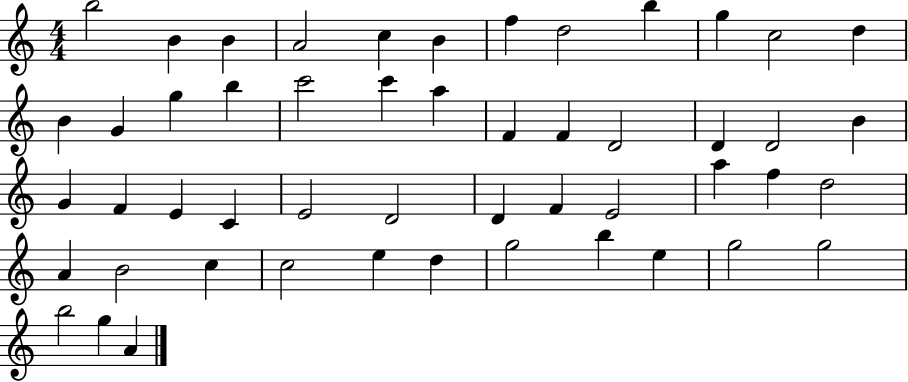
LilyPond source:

{
  \clef treble
  \numericTimeSignature
  \time 4/4
  \key c \major
  b''2 b'4 b'4 | a'2 c''4 b'4 | f''4 d''2 b''4 | g''4 c''2 d''4 | \break b'4 g'4 g''4 b''4 | c'''2 c'''4 a''4 | f'4 f'4 d'2 | d'4 d'2 b'4 | \break g'4 f'4 e'4 c'4 | e'2 d'2 | d'4 f'4 e'2 | a''4 f''4 d''2 | \break a'4 b'2 c''4 | c''2 e''4 d''4 | g''2 b''4 e''4 | g''2 g''2 | \break b''2 g''4 a'4 | \bar "|."
}